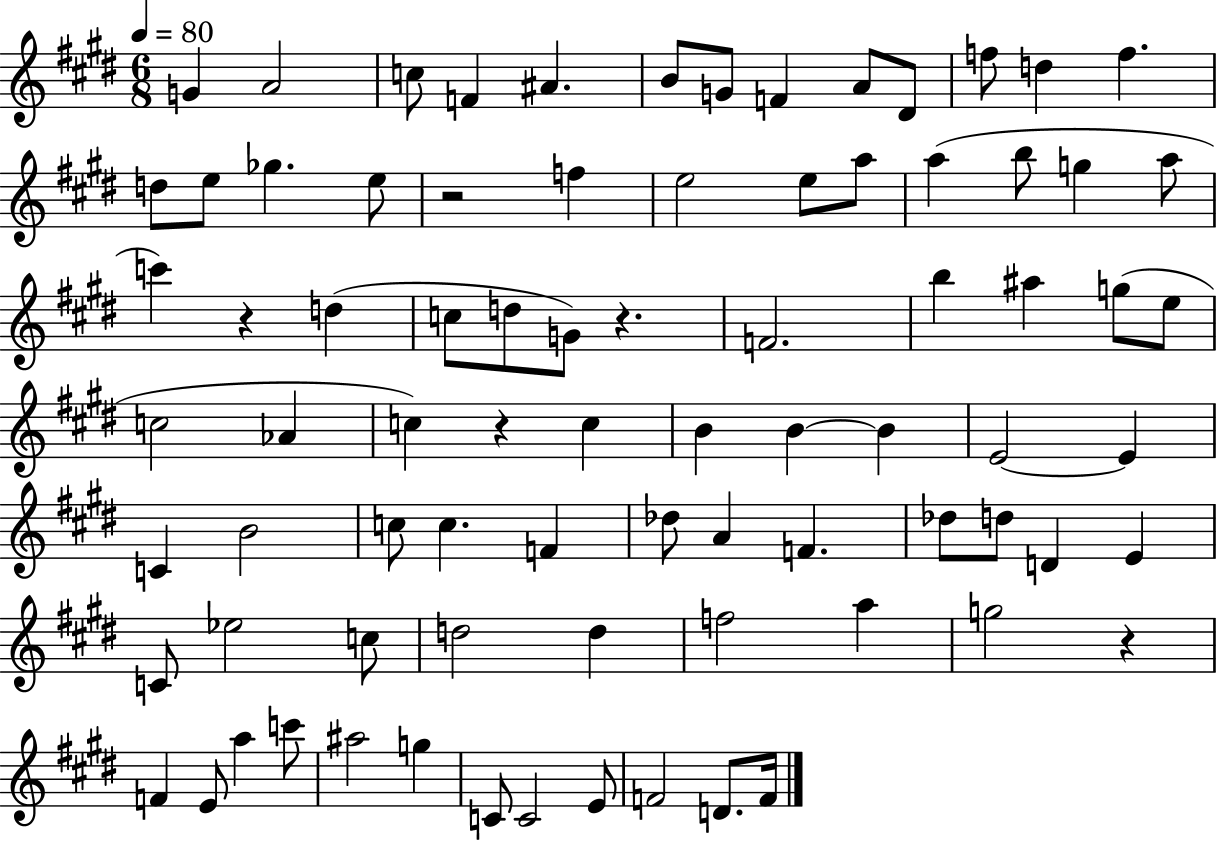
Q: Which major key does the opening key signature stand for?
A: E major